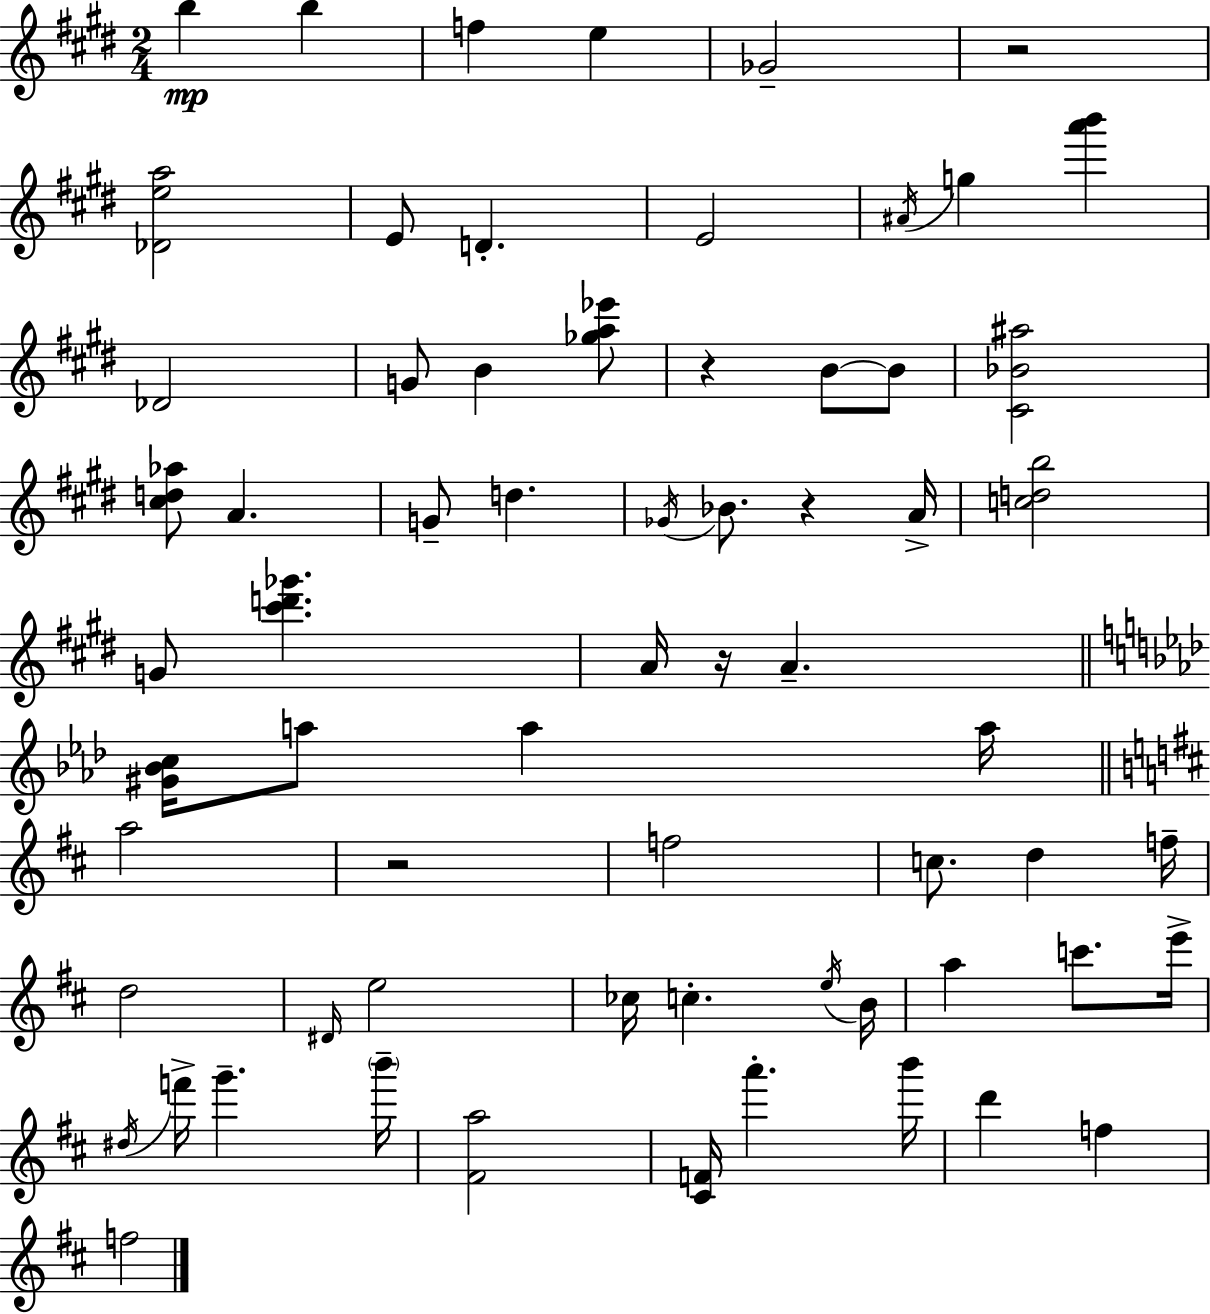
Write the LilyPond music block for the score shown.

{
  \clef treble
  \numericTimeSignature
  \time 2/4
  \key e \major
  b''4\mp b''4 | f''4 e''4 | ges'2-- | r2 | \break <des' e'' a''>2 | e'8 d'4.-. | e'2 | \acciaccatura { ais'16 } g''4 <a''' b'''>4 | \break des'2 | g'8 b'4 <ges'' a'' ees'''>8 | r4 b'8~ b'8 | <cis' bes' ais''>2 | \break <cis'' d'' aes''>8 a'4. | g'8-- d''4. | \acciaccatura { ges'16 } bes'8. r4 a'16-> | <c'' d'' b''>2 | \break g'8 <cis''' d''' ges'''>4. | a'16 r16 a'4.-- | \bar "||" \break \key f \minor <gis' bes' c''>16 a''8 a''4 a''16 | \bar "||" \break \key b \minor a''2 | r2 | f''2 | c''8. d''4 f''16-- | \break d''2 | \grace { dis'16 } e''2 | ces''16 c''4.-. \acciaccatura { e''16 } b'16 | a''4 c'''8. e'''16-> | \break \acciaccatura { dis''16 } f'''16-> g'''4.-- \parenthesize b'''16-- | <fis' a''>2 | <cis' f'>16 a'''4.-. b'''16 | d'''4 f''4 | \break f''2 | \bar "|."
}